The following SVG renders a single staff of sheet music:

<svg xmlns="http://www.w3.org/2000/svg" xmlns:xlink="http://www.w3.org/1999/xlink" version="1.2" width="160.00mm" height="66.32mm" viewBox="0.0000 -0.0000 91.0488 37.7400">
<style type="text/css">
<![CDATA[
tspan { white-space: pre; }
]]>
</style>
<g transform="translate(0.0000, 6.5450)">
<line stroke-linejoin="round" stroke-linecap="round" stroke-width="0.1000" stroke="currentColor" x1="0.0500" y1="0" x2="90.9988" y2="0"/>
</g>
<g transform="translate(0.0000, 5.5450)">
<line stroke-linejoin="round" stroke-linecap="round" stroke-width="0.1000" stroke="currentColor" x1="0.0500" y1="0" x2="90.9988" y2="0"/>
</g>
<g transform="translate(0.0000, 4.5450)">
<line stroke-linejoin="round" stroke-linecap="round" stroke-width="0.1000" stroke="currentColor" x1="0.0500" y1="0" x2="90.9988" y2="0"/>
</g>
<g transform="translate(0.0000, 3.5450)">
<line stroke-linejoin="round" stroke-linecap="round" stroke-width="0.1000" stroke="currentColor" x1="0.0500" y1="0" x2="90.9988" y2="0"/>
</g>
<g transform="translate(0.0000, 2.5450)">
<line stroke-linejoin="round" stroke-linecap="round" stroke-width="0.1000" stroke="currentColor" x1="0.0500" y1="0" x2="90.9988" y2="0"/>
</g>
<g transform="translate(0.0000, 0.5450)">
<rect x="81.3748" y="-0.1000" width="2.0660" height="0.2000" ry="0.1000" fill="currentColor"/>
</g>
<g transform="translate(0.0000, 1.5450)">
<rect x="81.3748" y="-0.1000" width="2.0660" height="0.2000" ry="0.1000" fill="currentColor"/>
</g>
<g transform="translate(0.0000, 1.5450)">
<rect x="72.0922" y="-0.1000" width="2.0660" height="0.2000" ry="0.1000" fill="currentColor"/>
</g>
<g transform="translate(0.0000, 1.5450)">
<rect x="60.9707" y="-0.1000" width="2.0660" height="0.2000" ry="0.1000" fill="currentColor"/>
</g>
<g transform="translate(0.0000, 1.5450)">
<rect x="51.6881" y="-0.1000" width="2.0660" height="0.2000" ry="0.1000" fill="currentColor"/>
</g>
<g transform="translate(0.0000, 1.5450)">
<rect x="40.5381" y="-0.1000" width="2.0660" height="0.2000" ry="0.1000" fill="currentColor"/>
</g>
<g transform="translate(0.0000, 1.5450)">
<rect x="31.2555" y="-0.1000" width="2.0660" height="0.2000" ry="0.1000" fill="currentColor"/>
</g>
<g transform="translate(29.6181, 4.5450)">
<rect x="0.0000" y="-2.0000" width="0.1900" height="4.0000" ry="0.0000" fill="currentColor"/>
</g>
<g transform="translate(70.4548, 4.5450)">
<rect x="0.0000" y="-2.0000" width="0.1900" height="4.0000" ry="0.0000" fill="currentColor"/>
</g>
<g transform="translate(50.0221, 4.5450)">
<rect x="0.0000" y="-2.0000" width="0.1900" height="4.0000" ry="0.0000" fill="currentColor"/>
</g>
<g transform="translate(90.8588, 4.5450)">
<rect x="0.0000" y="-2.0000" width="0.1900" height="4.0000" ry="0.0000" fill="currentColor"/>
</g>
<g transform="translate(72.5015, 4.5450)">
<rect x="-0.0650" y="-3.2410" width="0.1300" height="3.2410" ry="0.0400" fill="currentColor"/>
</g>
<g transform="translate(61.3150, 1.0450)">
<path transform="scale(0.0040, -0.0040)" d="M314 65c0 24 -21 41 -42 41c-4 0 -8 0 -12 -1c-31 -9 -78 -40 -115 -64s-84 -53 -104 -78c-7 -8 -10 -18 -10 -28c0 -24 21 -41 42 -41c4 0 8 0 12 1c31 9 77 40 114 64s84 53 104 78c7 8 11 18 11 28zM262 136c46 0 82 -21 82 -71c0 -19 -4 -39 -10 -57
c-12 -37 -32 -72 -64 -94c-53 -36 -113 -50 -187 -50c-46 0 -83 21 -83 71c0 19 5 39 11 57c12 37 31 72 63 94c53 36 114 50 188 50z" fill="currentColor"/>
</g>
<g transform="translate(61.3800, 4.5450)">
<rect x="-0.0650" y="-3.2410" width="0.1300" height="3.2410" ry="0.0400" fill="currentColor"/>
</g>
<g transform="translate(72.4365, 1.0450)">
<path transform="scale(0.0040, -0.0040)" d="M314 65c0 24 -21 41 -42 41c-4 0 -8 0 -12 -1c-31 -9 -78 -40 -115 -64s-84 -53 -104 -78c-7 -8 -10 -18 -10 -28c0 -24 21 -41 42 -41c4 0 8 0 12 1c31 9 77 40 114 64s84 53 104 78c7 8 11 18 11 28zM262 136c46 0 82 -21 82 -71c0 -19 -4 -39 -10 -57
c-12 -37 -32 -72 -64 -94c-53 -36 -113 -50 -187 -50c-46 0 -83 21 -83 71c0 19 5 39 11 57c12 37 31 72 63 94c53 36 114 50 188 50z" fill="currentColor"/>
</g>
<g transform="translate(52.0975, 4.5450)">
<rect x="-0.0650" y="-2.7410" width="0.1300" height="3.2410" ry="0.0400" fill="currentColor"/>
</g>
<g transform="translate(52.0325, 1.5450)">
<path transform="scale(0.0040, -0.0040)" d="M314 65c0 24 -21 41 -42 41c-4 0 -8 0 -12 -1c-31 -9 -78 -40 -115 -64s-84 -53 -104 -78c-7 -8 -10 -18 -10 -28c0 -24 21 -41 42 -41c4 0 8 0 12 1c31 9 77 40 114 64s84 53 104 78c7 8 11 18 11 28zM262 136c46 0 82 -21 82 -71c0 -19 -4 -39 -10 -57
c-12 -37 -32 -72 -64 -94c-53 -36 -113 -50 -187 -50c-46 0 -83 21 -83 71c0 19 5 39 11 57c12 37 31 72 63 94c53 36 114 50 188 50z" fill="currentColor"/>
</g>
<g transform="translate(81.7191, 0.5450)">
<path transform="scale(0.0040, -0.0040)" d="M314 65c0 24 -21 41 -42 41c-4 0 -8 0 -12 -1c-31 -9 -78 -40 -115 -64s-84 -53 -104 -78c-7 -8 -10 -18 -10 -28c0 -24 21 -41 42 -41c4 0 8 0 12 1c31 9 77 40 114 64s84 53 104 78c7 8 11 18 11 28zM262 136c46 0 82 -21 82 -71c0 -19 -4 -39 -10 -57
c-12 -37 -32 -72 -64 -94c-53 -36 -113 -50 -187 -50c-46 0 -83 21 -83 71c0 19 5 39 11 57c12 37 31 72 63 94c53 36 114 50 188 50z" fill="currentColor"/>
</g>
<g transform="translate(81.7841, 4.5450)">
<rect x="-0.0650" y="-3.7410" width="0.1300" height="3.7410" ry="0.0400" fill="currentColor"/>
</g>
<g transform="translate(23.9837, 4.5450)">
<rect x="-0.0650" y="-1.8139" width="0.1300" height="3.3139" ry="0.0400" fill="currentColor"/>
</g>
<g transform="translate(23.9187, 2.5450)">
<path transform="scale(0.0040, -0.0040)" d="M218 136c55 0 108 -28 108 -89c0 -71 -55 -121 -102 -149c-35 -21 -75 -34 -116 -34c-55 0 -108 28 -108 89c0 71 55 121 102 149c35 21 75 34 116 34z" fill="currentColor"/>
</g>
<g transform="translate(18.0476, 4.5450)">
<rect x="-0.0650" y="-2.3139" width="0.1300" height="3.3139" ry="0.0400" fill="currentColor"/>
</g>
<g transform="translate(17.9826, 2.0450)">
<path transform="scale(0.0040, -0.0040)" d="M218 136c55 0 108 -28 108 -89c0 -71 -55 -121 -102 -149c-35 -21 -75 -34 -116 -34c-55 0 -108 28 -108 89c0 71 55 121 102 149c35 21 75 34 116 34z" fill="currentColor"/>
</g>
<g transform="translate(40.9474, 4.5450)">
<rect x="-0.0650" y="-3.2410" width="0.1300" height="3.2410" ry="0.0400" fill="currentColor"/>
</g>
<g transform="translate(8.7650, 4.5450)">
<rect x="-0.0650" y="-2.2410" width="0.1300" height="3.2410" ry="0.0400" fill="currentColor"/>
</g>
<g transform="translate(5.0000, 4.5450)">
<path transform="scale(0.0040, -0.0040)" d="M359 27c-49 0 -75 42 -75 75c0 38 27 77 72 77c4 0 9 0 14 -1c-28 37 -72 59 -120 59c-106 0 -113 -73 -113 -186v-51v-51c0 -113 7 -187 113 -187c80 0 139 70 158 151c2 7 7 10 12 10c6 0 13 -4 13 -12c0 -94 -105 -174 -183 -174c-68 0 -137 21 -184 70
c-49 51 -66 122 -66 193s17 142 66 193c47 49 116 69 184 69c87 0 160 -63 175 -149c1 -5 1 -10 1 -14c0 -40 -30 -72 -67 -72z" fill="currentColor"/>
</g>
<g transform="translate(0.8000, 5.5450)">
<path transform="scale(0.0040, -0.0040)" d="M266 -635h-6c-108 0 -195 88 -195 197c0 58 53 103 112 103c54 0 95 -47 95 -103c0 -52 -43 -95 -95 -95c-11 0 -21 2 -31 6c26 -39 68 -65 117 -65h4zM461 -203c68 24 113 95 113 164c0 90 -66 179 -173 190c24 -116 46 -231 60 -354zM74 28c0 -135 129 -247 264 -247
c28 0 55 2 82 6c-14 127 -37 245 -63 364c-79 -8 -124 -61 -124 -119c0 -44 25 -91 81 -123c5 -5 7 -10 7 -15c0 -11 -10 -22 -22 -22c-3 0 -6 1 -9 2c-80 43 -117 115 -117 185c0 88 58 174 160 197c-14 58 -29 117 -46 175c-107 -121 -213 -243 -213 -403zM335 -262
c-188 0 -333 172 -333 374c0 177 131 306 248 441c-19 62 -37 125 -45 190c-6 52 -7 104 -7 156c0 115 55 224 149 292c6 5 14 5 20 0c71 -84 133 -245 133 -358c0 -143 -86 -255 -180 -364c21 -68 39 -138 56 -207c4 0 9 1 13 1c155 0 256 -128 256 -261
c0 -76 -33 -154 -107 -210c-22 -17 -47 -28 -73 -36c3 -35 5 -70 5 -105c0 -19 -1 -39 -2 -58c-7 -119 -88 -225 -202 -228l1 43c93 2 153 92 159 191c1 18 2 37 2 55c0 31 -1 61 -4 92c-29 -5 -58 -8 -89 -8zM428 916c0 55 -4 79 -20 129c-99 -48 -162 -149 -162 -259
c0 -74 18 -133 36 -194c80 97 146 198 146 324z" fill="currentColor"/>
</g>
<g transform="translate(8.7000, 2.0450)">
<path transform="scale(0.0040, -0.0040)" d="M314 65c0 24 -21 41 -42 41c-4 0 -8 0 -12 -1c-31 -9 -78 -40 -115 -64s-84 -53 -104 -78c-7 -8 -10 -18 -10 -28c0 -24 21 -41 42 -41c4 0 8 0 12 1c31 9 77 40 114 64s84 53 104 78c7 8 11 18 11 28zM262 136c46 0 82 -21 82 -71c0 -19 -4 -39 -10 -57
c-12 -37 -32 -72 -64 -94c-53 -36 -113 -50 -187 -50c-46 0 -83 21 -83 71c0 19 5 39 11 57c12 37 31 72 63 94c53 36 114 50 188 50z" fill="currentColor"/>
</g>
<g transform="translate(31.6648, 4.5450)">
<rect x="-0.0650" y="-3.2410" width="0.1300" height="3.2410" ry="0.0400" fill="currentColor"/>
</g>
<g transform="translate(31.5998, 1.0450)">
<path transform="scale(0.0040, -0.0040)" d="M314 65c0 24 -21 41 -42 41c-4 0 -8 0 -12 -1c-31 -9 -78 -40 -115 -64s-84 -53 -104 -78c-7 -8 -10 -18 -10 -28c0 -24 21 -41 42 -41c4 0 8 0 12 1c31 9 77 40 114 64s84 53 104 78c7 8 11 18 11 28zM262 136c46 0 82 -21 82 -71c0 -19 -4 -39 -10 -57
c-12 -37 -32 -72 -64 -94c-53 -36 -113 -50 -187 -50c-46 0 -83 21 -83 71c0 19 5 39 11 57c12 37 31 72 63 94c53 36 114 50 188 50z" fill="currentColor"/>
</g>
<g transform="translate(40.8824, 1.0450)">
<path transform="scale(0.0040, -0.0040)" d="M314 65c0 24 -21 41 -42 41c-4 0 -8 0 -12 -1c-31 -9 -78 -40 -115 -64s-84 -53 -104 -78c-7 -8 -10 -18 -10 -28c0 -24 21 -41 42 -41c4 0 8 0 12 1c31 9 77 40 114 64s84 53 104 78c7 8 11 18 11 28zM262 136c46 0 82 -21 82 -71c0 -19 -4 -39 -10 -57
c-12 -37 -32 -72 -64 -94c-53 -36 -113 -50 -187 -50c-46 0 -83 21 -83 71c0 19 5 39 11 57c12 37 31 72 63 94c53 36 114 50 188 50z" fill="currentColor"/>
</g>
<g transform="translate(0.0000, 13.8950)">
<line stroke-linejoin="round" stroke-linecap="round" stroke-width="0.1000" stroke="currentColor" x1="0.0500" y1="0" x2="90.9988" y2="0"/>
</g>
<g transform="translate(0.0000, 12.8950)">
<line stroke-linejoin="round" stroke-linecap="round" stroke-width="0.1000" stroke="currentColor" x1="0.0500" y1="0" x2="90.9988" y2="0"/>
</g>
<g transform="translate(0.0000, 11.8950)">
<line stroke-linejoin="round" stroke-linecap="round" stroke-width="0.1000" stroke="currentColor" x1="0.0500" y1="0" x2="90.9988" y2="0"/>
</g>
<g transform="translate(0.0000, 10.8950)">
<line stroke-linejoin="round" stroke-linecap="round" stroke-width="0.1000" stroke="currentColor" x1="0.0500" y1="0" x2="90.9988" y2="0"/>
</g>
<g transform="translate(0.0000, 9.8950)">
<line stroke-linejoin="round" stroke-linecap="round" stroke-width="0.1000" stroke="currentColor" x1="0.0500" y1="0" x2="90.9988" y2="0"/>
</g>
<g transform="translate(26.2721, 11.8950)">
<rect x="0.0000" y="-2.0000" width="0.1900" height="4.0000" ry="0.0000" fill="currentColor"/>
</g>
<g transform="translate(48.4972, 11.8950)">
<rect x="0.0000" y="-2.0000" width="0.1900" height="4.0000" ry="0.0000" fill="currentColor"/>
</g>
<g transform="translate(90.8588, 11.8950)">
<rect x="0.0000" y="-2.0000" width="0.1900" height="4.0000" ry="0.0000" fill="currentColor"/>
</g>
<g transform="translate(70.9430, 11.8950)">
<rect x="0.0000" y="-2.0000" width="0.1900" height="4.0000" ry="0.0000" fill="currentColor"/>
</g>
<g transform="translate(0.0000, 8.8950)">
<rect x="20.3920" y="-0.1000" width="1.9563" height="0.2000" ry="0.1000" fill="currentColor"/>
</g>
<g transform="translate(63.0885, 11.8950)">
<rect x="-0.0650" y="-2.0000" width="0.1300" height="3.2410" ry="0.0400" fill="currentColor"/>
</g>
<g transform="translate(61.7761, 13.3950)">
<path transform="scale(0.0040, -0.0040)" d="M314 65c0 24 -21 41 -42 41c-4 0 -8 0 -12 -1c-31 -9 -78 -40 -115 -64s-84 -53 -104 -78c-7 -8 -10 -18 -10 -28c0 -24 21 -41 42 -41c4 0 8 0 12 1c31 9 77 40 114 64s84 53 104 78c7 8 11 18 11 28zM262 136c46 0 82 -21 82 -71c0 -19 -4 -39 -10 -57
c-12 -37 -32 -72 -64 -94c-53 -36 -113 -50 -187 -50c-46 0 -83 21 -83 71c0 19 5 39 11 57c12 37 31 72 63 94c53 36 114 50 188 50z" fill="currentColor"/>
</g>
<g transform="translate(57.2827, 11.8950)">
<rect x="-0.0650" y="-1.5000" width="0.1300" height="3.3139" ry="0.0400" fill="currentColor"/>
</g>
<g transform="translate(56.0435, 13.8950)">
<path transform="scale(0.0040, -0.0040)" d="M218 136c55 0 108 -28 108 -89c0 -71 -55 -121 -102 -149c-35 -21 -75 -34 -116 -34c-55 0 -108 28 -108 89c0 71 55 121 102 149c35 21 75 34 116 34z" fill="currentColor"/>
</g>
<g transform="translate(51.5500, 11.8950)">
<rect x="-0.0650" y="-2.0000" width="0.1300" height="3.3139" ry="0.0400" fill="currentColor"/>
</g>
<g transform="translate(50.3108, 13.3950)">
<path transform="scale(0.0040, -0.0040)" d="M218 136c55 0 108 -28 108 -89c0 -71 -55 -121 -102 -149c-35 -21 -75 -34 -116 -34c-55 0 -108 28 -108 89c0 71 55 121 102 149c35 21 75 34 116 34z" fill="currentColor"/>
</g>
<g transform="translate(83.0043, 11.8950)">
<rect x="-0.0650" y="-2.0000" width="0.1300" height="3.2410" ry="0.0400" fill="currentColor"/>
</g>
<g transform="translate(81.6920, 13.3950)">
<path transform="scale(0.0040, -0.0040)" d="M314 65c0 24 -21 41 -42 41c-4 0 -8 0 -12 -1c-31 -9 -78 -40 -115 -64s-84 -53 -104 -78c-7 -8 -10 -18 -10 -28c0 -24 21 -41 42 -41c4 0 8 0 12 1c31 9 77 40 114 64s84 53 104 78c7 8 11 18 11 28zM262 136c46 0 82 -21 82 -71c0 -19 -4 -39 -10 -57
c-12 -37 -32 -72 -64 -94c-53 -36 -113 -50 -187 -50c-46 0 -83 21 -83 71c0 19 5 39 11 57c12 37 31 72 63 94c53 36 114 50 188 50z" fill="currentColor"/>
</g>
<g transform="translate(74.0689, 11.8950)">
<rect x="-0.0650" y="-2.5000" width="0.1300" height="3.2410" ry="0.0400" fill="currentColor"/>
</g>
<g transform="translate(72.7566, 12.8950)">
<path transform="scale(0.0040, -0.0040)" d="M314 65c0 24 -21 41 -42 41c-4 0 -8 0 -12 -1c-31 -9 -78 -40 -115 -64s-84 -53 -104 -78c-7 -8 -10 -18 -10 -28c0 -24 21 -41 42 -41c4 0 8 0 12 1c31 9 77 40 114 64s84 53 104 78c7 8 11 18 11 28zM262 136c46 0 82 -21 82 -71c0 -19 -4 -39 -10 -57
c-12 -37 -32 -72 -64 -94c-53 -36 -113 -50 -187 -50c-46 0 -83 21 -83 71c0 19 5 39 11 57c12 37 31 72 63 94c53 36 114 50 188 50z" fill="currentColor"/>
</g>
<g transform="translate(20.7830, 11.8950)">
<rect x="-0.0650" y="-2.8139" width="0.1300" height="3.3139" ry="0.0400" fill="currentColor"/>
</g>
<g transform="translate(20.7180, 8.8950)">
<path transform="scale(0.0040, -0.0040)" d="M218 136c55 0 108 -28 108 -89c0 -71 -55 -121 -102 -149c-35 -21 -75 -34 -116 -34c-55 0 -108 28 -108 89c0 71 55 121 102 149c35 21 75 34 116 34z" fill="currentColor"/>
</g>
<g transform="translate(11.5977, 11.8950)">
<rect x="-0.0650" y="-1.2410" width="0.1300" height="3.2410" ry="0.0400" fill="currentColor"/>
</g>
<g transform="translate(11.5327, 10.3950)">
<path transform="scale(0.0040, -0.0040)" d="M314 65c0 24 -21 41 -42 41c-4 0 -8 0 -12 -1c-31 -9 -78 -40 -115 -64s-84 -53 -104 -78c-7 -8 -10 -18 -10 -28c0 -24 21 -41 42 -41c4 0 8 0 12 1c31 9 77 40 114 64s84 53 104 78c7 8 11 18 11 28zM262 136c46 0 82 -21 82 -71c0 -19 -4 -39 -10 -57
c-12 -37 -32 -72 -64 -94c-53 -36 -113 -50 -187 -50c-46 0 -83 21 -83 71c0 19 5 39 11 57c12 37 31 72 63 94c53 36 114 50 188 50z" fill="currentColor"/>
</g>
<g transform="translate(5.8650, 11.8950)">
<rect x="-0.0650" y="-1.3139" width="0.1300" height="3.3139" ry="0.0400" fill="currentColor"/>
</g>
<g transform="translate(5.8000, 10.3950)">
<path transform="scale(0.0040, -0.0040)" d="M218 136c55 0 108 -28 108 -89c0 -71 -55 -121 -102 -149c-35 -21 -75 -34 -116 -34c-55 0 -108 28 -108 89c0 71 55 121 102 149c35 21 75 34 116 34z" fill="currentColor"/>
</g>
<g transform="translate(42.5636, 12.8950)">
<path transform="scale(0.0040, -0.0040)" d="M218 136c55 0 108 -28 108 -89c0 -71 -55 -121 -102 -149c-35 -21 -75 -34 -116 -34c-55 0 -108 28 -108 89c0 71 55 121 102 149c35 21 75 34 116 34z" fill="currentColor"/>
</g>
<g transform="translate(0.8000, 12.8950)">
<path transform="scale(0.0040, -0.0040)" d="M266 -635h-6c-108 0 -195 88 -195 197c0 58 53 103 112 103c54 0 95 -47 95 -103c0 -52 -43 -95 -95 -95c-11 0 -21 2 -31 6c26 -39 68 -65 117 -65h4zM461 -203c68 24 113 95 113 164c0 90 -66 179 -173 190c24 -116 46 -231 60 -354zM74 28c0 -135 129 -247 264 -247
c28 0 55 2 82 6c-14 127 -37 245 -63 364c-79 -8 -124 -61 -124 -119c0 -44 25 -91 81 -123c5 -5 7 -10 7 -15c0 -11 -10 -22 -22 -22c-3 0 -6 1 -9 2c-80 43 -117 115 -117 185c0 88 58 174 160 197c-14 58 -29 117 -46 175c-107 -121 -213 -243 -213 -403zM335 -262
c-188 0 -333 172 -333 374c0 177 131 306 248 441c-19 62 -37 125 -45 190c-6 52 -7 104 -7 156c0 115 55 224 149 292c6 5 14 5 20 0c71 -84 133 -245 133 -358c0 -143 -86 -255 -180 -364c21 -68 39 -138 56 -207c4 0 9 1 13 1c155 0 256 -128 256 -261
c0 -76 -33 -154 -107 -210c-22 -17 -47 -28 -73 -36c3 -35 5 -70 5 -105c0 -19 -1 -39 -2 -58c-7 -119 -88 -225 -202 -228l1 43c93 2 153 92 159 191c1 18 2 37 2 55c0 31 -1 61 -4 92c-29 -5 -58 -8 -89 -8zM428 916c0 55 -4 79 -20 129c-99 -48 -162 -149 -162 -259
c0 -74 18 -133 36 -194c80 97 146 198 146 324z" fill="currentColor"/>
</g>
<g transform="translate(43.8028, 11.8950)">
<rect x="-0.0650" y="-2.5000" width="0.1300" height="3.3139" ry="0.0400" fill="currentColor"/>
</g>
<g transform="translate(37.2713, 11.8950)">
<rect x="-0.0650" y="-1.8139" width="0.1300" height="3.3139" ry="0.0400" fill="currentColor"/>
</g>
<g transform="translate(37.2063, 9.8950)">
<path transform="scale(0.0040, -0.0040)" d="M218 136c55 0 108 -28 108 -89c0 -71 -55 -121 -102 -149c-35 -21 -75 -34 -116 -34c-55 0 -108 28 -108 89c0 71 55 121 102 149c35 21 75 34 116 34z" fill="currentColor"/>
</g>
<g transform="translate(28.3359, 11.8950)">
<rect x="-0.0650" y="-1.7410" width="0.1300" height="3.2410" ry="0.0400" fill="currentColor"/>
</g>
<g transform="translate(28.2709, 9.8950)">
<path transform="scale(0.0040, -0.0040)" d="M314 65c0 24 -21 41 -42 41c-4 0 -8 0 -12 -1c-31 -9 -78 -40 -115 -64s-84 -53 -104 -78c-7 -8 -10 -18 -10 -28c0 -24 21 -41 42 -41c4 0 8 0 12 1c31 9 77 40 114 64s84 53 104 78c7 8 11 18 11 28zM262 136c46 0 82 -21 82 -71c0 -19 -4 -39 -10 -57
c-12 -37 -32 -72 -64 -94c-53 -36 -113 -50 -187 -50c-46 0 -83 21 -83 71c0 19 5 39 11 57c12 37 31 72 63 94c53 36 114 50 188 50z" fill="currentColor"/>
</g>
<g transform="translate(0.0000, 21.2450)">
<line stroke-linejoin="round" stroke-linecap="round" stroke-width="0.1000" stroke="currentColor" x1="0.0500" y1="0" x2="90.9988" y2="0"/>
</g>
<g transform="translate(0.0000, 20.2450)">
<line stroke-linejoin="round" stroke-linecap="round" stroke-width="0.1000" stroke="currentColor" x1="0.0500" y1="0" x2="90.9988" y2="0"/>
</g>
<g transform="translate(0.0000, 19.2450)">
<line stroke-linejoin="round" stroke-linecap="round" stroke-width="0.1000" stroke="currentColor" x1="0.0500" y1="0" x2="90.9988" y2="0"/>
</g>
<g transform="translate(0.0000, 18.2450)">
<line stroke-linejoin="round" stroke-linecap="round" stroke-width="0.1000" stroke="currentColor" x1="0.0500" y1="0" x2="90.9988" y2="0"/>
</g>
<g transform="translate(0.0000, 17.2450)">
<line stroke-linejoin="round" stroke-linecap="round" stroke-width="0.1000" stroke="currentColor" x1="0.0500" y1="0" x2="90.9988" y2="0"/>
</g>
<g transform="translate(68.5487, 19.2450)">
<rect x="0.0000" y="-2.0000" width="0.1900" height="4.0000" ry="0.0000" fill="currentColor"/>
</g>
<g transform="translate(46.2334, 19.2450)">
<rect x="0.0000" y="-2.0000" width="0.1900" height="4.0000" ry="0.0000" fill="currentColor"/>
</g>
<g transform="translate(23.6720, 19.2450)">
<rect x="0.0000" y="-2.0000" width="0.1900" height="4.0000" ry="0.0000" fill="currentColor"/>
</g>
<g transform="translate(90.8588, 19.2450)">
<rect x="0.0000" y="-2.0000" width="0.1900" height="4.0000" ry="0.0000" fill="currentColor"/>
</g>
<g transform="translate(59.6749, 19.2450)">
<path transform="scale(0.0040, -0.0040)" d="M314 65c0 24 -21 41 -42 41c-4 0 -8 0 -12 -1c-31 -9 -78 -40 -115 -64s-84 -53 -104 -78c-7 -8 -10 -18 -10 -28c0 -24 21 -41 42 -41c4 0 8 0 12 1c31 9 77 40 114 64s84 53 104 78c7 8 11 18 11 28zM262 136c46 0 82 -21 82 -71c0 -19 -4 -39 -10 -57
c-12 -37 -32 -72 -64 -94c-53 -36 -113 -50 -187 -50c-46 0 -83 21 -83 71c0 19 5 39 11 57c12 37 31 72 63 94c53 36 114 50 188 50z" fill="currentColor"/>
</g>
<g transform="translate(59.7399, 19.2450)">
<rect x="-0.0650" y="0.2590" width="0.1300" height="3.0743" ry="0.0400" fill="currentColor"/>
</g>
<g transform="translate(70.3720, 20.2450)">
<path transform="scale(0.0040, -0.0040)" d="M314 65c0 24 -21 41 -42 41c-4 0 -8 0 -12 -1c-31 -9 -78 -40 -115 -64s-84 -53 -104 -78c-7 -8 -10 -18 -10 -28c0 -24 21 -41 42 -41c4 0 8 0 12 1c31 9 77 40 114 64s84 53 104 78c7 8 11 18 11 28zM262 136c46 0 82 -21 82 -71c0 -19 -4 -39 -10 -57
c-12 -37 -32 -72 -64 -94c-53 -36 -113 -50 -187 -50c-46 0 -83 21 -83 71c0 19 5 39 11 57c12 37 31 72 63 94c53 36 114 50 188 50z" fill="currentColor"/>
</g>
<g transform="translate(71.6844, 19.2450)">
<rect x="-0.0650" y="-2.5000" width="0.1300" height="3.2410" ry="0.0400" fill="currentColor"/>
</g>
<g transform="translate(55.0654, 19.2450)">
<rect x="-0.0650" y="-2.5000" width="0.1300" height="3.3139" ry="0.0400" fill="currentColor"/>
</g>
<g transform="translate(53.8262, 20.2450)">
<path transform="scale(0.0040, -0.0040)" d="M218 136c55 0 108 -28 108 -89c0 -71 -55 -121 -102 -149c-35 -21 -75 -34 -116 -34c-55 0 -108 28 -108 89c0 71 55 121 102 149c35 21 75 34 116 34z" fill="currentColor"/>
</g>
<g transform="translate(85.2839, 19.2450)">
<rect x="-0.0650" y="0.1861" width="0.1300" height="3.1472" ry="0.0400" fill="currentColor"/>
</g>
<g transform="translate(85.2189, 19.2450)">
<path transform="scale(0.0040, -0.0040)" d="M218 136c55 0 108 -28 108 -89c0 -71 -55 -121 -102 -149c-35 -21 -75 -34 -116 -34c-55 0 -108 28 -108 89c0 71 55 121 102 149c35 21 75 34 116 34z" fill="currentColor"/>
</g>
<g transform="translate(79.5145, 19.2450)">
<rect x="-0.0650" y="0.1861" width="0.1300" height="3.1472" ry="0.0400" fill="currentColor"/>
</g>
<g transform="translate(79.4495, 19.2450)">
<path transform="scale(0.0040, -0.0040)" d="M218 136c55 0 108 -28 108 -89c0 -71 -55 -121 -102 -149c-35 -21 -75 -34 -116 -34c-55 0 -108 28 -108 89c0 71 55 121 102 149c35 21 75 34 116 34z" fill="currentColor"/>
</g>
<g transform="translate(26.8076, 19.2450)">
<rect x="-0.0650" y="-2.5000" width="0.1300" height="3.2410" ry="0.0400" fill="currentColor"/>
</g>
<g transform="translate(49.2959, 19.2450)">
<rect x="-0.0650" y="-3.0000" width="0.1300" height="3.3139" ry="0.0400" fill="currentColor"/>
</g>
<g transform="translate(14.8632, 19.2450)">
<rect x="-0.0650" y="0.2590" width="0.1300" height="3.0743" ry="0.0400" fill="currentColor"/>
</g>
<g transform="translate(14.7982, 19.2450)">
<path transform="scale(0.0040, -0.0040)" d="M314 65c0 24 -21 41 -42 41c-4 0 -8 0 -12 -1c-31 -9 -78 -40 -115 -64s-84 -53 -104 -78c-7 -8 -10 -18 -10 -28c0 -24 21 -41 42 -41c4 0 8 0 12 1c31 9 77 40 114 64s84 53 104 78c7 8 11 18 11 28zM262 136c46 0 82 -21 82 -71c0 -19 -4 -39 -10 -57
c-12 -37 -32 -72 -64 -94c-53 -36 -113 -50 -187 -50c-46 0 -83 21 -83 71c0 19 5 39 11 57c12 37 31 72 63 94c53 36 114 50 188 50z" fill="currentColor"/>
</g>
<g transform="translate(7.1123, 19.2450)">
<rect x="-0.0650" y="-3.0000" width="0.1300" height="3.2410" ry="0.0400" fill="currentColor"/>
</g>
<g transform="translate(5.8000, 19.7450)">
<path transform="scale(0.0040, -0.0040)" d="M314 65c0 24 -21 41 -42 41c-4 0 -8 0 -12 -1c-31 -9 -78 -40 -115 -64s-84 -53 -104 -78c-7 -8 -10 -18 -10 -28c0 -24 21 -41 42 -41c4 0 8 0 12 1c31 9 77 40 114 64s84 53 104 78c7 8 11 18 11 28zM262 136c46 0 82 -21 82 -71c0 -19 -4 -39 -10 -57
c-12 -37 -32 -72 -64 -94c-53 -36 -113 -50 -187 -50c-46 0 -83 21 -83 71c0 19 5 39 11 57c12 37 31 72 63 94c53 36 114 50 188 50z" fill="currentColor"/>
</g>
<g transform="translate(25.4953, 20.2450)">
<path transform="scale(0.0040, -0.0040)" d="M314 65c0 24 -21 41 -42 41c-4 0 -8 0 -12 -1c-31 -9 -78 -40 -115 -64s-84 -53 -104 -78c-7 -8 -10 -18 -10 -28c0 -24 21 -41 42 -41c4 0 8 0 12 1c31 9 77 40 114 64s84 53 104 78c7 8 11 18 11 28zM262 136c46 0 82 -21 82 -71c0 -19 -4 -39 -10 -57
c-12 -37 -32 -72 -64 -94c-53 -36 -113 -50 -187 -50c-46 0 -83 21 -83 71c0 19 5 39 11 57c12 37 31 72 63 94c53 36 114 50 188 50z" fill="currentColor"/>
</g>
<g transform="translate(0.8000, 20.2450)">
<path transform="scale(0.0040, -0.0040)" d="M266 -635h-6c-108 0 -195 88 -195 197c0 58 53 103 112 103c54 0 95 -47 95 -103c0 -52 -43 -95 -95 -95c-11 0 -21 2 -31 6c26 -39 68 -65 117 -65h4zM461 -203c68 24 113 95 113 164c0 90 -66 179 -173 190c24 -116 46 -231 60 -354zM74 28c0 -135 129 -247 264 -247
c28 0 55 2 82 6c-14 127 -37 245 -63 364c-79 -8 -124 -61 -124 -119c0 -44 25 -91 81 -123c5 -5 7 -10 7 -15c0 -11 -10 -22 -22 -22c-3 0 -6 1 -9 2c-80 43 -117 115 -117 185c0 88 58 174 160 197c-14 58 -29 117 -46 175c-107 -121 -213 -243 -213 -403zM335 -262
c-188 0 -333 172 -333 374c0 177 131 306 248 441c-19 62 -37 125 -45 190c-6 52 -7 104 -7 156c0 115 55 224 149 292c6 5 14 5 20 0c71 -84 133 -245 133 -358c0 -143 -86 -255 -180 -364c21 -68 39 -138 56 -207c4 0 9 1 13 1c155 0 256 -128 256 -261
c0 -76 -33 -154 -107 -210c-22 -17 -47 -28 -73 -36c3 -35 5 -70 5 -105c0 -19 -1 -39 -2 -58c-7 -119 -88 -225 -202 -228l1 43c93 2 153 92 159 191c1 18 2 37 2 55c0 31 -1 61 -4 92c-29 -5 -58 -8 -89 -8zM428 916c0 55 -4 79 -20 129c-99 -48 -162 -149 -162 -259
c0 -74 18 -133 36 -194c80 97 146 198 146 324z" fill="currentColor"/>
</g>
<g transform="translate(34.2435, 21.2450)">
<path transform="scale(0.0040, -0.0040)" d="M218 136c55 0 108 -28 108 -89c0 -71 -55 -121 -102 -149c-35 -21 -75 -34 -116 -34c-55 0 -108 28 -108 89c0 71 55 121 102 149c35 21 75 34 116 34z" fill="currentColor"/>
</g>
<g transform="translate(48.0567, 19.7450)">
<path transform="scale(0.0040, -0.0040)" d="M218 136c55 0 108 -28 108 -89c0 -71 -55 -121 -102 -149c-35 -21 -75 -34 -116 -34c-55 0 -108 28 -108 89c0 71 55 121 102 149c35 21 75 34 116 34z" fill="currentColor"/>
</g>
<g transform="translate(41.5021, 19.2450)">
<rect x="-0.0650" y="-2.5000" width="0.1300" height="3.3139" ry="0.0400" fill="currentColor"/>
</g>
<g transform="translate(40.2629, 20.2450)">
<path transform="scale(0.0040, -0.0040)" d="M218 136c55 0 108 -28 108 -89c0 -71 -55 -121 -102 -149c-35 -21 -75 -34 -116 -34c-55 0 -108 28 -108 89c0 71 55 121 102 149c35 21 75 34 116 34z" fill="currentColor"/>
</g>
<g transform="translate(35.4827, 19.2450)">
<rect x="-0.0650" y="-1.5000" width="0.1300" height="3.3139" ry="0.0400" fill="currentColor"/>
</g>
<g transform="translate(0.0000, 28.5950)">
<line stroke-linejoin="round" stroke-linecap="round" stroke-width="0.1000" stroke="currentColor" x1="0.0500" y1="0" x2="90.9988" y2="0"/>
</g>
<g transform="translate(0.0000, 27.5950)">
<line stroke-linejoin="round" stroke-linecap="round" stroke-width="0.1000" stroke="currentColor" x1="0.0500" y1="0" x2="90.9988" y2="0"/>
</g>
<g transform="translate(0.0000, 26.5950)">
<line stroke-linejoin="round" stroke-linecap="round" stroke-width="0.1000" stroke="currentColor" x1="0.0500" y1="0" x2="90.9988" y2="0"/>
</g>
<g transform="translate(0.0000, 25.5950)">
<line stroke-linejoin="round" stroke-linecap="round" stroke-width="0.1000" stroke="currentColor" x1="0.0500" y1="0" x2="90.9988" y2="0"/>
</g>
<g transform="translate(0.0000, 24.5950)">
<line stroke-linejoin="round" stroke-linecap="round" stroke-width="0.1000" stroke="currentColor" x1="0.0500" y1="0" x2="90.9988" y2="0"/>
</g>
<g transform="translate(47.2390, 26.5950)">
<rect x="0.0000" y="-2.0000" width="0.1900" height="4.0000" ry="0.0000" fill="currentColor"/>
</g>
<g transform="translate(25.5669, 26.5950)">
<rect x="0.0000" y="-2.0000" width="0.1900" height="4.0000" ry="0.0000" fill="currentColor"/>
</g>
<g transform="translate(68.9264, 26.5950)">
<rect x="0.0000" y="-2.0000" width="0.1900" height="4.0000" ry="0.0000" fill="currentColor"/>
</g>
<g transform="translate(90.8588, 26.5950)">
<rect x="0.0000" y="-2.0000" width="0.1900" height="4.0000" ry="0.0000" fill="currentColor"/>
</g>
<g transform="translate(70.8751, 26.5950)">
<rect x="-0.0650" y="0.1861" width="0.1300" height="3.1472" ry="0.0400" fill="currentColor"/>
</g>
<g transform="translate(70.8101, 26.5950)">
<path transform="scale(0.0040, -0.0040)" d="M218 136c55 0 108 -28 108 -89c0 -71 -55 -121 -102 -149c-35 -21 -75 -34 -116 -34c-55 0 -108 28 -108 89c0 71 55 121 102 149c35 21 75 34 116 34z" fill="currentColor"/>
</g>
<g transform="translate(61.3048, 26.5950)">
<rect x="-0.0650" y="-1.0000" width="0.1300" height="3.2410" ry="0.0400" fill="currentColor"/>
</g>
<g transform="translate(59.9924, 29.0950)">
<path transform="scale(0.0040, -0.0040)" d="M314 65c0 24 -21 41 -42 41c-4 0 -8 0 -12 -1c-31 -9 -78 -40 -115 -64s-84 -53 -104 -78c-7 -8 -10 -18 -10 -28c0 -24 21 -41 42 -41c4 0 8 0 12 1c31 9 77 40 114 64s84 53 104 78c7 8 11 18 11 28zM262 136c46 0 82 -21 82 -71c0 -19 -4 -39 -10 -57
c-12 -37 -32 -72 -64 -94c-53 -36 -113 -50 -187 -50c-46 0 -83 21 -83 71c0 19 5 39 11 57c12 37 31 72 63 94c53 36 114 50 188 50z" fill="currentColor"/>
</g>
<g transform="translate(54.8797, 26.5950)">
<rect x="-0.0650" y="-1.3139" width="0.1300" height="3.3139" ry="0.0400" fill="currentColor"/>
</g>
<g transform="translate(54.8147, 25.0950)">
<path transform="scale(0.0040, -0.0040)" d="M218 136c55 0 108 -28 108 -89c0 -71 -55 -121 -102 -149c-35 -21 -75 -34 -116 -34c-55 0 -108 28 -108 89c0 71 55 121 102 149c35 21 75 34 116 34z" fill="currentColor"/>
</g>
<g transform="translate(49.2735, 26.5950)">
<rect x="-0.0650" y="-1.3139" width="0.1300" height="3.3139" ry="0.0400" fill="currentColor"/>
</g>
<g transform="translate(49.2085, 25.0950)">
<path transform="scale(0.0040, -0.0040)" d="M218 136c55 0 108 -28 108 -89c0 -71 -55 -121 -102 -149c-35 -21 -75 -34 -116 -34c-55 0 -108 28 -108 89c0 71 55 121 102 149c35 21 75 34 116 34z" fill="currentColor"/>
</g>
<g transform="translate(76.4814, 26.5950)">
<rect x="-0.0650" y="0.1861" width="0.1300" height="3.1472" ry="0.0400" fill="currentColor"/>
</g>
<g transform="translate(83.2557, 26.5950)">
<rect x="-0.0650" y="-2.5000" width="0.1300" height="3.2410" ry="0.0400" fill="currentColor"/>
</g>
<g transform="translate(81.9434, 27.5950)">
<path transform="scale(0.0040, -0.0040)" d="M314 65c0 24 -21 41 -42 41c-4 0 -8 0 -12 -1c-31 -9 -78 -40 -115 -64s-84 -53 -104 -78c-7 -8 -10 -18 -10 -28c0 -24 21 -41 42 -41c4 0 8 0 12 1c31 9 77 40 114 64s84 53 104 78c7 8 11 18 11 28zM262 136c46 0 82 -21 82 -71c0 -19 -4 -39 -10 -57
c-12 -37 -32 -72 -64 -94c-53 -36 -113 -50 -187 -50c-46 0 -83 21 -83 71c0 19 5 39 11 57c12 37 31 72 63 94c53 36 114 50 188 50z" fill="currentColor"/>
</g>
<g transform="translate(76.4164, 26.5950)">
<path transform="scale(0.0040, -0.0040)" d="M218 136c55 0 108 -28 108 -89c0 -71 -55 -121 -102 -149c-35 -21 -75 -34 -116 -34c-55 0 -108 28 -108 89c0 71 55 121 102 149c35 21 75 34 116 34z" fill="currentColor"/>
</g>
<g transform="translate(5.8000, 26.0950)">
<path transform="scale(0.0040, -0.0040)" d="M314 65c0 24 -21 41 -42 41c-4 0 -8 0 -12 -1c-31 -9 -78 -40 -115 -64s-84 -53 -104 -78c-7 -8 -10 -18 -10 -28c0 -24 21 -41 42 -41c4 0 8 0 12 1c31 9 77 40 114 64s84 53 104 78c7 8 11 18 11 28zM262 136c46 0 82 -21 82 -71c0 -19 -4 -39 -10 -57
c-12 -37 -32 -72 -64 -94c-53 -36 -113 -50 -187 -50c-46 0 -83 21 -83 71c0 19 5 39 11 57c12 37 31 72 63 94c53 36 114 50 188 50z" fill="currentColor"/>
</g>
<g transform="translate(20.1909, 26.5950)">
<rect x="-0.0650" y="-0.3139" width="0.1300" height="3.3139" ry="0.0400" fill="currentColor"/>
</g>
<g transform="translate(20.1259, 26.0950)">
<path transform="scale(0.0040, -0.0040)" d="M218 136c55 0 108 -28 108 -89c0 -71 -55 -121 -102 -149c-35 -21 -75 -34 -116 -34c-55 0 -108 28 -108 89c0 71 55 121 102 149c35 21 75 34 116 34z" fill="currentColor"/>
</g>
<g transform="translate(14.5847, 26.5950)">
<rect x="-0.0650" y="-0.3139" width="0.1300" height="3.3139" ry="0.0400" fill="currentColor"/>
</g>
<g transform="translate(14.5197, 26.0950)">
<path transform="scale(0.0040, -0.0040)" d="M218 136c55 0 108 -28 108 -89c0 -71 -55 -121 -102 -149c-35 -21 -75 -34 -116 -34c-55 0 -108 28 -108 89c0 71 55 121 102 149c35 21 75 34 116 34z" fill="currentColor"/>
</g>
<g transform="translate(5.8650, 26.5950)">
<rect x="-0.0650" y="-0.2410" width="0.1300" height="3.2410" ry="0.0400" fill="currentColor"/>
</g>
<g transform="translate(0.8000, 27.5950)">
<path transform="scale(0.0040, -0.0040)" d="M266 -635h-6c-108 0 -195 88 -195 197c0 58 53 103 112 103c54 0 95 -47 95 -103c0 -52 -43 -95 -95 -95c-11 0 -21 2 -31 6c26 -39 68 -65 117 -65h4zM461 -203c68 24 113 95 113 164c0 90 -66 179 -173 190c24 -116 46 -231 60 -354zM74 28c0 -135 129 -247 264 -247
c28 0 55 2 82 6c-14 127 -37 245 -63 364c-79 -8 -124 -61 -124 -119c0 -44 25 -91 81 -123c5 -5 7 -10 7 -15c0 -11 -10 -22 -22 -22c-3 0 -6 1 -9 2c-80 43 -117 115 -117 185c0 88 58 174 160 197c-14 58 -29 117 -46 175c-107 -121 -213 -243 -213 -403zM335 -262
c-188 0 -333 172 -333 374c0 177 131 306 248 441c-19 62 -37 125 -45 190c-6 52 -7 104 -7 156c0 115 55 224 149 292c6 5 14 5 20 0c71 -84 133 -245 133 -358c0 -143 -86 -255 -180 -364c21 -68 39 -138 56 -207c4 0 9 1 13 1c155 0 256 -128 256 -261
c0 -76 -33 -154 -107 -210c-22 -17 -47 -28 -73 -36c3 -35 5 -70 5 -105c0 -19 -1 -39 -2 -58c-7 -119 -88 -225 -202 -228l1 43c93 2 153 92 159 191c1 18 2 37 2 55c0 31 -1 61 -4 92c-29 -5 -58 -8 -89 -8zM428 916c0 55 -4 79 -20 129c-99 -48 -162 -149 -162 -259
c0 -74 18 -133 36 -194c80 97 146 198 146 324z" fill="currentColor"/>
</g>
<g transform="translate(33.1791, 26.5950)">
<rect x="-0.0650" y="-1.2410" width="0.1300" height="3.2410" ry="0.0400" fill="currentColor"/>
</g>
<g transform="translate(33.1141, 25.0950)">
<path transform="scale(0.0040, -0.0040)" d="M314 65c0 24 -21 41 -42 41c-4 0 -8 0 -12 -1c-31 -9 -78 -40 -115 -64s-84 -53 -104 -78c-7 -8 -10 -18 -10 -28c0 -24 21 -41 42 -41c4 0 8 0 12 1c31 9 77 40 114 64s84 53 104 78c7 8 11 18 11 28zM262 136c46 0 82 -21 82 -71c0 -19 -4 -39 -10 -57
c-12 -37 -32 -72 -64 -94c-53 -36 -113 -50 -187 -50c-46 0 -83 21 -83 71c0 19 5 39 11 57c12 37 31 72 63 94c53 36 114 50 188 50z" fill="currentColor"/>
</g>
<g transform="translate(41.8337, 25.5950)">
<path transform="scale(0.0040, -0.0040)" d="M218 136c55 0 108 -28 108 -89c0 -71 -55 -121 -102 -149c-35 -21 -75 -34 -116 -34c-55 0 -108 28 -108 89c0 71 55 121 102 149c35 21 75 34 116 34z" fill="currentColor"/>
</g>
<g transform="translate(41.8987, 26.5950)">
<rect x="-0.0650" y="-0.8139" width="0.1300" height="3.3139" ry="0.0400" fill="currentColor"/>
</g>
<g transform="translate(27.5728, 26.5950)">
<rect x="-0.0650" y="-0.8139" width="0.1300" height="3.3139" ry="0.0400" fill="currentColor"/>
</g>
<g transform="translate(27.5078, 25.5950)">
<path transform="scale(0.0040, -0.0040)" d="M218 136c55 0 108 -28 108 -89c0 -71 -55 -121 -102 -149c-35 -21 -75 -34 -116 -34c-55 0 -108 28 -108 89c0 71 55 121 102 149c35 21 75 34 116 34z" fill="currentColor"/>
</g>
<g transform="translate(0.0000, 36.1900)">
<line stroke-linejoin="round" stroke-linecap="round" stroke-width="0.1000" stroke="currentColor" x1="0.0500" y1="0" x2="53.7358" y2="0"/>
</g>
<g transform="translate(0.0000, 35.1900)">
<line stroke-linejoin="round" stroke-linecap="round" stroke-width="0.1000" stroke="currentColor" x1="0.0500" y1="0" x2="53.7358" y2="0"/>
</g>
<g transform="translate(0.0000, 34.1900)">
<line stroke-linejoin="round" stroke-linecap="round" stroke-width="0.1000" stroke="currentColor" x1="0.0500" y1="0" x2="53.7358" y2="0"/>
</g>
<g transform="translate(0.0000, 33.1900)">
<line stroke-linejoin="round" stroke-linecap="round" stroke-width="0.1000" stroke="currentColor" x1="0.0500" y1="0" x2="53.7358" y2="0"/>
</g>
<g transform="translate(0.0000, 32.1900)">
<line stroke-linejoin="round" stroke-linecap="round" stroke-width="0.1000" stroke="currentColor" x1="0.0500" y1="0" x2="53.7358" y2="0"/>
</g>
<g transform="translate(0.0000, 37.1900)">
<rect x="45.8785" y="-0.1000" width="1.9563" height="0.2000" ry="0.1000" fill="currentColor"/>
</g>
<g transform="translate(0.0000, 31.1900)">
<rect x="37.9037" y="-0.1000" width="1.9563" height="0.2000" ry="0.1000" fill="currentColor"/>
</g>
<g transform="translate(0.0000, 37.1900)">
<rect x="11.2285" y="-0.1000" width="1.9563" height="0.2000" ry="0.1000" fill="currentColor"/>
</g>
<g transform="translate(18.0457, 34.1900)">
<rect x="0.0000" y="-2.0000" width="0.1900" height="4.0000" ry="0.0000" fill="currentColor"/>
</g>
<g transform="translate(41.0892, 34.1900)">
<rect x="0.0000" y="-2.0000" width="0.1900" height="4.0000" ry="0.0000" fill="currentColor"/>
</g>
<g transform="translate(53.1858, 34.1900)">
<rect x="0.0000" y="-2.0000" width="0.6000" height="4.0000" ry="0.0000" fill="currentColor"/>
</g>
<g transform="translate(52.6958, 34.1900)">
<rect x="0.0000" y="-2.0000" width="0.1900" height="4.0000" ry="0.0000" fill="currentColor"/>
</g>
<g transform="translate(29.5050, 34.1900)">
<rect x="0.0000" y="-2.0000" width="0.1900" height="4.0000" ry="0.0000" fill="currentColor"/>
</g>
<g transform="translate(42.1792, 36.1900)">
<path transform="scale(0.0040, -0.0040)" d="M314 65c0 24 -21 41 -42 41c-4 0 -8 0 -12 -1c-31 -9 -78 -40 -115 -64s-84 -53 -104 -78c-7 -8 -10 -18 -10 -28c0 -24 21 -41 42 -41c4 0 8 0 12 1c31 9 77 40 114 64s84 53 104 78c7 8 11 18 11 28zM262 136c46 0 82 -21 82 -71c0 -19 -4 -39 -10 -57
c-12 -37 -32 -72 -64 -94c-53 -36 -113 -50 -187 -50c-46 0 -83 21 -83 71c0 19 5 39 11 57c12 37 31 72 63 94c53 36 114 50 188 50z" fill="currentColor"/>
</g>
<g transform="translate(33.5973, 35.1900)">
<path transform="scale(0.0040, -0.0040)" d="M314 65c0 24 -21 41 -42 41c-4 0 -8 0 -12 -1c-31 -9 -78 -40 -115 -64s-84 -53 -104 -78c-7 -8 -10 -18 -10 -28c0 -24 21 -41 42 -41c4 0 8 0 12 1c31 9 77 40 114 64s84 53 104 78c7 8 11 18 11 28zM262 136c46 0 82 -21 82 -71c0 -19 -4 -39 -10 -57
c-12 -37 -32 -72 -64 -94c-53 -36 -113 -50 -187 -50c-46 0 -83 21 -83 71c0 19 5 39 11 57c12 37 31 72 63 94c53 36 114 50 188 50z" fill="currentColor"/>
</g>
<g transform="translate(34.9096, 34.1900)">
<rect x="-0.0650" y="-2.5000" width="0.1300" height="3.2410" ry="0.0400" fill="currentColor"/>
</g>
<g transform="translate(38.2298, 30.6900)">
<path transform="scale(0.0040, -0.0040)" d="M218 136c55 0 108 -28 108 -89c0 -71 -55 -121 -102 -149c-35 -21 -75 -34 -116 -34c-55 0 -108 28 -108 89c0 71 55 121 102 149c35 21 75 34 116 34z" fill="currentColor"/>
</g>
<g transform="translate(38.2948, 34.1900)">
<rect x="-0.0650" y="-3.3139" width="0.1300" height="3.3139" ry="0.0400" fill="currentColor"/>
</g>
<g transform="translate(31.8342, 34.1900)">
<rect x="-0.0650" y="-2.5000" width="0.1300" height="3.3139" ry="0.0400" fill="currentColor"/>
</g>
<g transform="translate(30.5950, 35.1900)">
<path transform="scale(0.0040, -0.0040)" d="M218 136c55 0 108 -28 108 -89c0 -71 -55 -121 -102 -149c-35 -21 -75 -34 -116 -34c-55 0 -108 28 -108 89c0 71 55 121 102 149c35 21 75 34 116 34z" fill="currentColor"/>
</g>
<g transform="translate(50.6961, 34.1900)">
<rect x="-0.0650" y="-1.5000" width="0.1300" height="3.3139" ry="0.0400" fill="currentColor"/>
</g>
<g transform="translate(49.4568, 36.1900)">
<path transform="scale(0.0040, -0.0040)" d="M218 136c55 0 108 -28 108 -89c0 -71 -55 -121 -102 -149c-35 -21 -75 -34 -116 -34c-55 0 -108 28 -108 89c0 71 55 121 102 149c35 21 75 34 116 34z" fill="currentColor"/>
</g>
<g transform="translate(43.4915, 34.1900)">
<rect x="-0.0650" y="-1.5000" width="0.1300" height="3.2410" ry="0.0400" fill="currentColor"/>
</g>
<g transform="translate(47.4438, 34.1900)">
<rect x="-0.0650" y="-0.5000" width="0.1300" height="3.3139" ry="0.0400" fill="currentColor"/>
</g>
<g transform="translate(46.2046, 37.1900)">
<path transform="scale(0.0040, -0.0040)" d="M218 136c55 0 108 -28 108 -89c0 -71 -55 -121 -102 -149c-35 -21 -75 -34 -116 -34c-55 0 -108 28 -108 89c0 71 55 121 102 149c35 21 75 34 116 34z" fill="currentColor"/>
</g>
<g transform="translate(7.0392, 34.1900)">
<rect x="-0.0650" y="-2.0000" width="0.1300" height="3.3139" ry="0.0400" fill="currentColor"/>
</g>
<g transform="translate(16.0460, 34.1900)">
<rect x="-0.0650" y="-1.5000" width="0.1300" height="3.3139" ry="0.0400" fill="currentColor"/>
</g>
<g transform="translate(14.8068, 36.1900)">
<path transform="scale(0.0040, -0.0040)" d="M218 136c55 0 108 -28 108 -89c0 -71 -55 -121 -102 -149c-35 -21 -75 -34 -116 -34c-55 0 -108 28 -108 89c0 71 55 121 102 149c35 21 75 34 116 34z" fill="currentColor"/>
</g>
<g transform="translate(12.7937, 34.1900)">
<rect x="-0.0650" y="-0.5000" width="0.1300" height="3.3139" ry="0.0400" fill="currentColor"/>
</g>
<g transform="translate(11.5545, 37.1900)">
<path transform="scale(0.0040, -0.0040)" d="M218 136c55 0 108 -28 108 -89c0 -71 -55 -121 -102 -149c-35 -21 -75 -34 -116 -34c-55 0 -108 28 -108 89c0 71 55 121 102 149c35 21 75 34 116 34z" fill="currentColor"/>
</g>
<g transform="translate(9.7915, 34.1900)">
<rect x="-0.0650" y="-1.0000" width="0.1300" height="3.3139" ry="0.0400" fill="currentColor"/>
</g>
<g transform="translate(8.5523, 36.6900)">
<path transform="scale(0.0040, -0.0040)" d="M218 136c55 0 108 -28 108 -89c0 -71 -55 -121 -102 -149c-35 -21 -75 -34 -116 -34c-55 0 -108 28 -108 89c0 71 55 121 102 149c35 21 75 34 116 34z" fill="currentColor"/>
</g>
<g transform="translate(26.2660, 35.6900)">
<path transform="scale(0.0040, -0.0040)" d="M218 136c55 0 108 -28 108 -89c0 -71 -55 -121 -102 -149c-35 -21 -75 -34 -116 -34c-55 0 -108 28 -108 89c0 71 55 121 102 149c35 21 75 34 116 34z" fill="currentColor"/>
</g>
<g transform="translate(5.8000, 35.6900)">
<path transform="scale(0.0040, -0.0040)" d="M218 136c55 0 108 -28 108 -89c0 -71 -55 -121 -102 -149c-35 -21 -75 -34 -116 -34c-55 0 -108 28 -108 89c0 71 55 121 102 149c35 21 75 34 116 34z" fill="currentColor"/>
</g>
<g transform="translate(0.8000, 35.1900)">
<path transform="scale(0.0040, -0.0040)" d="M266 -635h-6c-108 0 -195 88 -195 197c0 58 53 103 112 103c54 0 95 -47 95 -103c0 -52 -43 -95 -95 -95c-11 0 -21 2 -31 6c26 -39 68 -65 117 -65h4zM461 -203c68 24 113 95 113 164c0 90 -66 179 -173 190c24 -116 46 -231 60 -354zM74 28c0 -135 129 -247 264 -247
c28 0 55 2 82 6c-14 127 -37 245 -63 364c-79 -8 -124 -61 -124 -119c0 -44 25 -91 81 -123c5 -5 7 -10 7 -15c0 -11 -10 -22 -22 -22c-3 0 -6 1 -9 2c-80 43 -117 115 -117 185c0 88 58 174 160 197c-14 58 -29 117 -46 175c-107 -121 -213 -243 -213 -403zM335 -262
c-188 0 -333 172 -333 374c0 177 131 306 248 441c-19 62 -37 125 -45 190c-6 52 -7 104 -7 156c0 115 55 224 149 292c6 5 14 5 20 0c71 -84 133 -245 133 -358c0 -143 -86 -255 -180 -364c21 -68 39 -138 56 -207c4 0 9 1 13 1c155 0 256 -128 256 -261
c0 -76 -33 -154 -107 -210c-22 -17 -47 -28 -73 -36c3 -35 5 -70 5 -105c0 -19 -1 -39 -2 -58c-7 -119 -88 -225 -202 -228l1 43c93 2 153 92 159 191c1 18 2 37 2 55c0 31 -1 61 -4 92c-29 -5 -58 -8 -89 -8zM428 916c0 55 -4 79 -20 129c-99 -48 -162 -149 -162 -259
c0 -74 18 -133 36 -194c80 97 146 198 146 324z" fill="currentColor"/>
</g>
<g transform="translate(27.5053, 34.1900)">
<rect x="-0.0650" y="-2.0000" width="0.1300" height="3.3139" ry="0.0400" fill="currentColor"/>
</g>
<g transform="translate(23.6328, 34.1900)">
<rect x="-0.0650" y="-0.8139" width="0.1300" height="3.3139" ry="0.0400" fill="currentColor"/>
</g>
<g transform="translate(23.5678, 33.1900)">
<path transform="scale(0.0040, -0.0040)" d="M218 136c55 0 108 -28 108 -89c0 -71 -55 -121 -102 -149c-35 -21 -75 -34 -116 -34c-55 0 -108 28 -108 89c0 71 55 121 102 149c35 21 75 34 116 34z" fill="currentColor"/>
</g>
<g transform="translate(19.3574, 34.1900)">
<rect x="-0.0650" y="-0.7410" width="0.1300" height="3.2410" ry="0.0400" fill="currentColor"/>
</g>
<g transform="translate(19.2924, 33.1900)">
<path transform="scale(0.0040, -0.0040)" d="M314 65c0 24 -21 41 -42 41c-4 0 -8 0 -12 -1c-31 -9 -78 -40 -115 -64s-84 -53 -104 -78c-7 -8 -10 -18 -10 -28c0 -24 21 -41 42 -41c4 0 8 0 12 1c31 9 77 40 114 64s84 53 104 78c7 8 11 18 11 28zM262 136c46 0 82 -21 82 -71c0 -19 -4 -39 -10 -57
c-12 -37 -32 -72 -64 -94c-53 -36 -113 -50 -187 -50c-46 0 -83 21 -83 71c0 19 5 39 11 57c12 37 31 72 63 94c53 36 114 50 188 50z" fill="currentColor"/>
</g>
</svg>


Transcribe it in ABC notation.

X:1
T:
M:C
L:1/8
K:C
g4 g2 f2 | b4 b4 | a4 b4 | b4 c'4 |
e2 e4 a2 | f4 f2 G2 | F2 E2 F4 | G4 F4 |
A4 B4 | G4 E2 G2 | A2 G2 B4 | G4 B2 B2 |
c4 c2 c2 | d2 e4 d2 | e2 e2 D4 | B2 B2 G4 |
F2 D2 C2 E2 | d4 d2 F2 | G2 G4 b2 | E4 C2 E2 |]